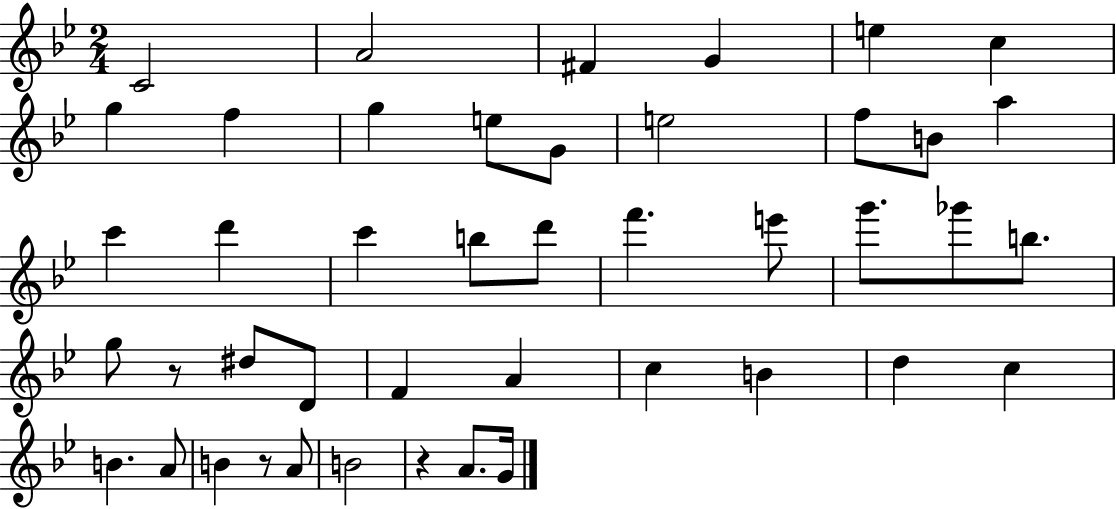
C4/h A4/h F#4/q G4/q E5/q C5/q G5/q F5/q G5/q E5/e G4/e E5/h F5/e B4/e A5/q C6/q D6/q C6/q B5/e D6/e F6/q. E6/e G6/e. Gb6/e B5/e. G5/e R/e D#5/e D4/e F4/q A4/q C5/q B4/q D5/q C5/q B4/q. A4/e B4/q R/e A4/e B4/h R/q A4/e. G4/s